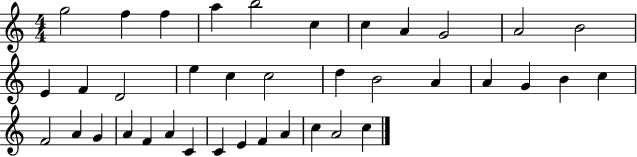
{
  \clef treble
  \numericTimeSignature
  \time 4/4
  \key c \major
  g''2 f''4 f''4 | a''4 b''2 c''4 | c''4 a'4 g'2 | a'2 b'2 | \break e'4 f'4 d'2 | e''4 c''4 c''2 | d''4 b'2 a'4 | a'4 g'4 b'4 c''4 | \break f'2 a'4 g'4 | a'4 f'4 a'4 c'4 | c'4 e'4 f'4 a'4 | c''4 a'2 c''4 | \break \bar "|."
}